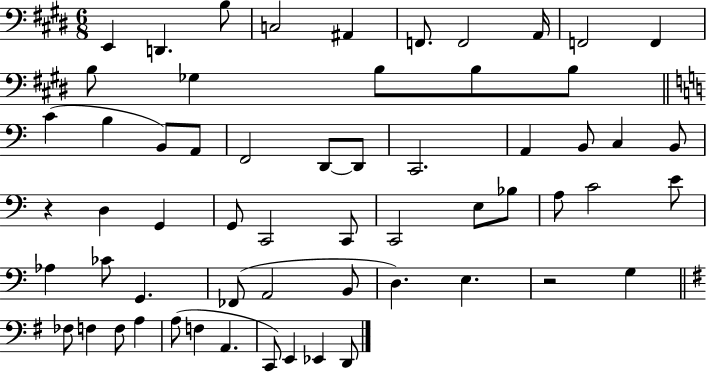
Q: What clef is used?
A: bass